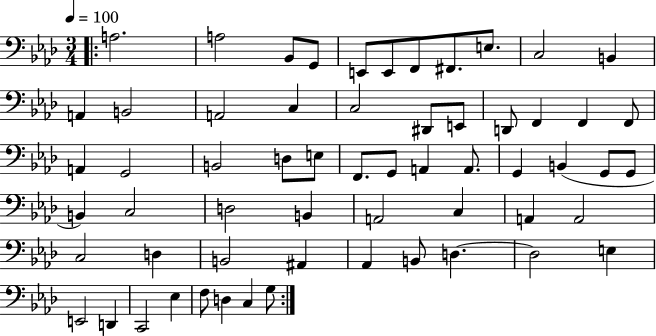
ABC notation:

X:1
T:
M:3/4
L:1/8
Q:1/4=100
K:Ab clef=bass
|: =A,6 | =A,4 B,, G,, | =E,, =E,, F,, ^F,,3/2 =E,3/2 | C,4 =B,,2 |
=A,,2 =B,,4 | =A,,4 C,2 | C,4 ^D,, =E,, | =D,, F,,2 F,,2 F,, |
=A,,2 G,,4 | =B,,4 =D, =E, | F,,3/2 G,, =A,,2 =A,,3/2 | G,,2 (=B,,2 G,, G,, |
=B,,2) C,4 | =D,4 =B,,2 | =A,,4 C,2 | =A,,2 =A,,4 |
C,4 =D,2 | =B,,4 ^A,,2 | A,,2 =B,, =D,3- | =D,4 =E,2 |
=E,,4 =D,,2 | C,,4 E,2 | F, =D,2 C,2 G, :|